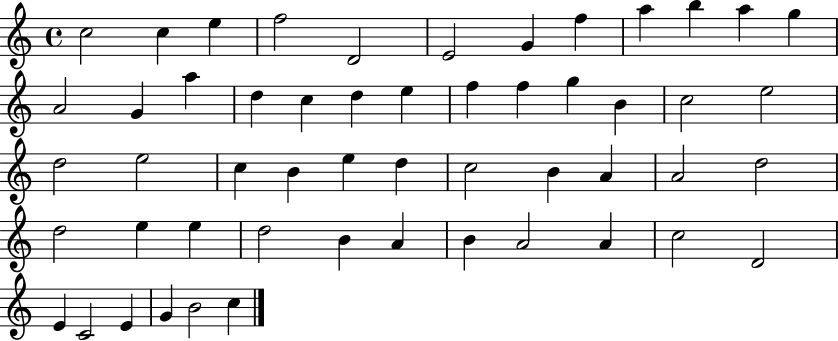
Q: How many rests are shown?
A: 0